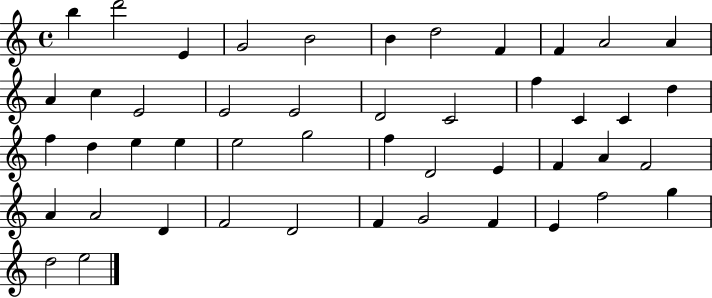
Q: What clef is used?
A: treble